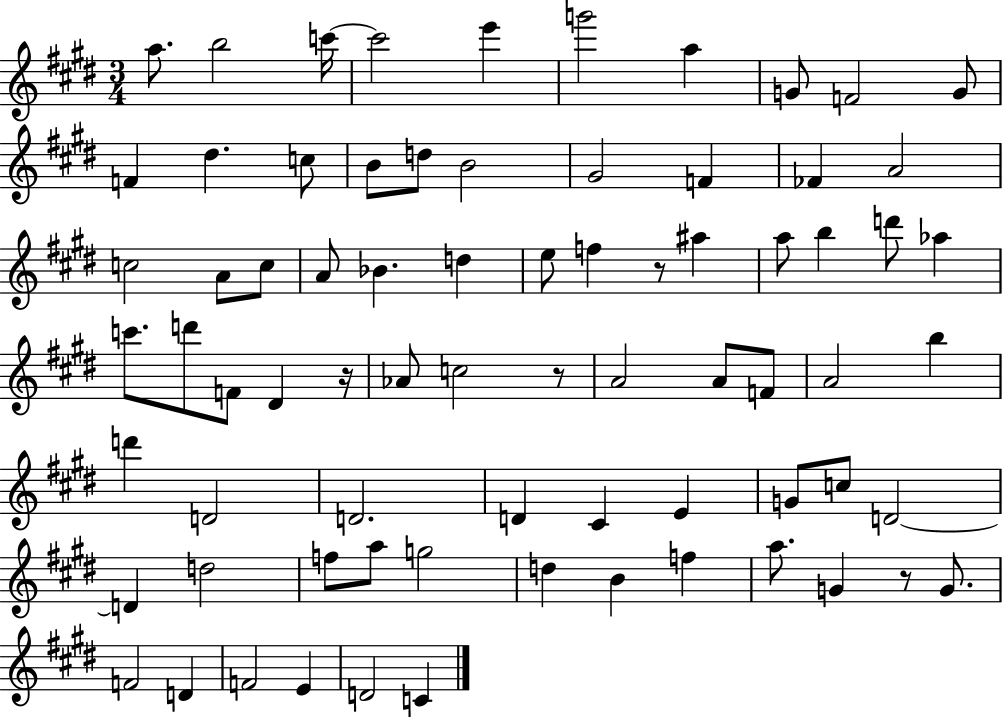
X:1
T:
M:3/4
L:1/8
K:E
a3/2 b4 =c'/2- | =c'4 e'2 | =g'4 a2 | =G =F4 =G |
=F2 d3 =c | B =d B4 | G4 =F2 | _F2 A4 |
=c4 A =c | A _B3 =d2 | e =f2 z ^a2 | a b2 =d' _a2 |
=c'3/2 =d' =F ^D2 z/2 | _A =c4 z | A4 A =F | A4 b2 |
=d'2 =D4 | =D6 | =D2 C2 E2 | =G =c =D4- |
=D2 =d4 | =f a =g4 | =d2 B2 =f2 | a3/2 =G2 z =G3/2 |
=F4 =D2 | =F4 E2 | =D4 =C2 |]